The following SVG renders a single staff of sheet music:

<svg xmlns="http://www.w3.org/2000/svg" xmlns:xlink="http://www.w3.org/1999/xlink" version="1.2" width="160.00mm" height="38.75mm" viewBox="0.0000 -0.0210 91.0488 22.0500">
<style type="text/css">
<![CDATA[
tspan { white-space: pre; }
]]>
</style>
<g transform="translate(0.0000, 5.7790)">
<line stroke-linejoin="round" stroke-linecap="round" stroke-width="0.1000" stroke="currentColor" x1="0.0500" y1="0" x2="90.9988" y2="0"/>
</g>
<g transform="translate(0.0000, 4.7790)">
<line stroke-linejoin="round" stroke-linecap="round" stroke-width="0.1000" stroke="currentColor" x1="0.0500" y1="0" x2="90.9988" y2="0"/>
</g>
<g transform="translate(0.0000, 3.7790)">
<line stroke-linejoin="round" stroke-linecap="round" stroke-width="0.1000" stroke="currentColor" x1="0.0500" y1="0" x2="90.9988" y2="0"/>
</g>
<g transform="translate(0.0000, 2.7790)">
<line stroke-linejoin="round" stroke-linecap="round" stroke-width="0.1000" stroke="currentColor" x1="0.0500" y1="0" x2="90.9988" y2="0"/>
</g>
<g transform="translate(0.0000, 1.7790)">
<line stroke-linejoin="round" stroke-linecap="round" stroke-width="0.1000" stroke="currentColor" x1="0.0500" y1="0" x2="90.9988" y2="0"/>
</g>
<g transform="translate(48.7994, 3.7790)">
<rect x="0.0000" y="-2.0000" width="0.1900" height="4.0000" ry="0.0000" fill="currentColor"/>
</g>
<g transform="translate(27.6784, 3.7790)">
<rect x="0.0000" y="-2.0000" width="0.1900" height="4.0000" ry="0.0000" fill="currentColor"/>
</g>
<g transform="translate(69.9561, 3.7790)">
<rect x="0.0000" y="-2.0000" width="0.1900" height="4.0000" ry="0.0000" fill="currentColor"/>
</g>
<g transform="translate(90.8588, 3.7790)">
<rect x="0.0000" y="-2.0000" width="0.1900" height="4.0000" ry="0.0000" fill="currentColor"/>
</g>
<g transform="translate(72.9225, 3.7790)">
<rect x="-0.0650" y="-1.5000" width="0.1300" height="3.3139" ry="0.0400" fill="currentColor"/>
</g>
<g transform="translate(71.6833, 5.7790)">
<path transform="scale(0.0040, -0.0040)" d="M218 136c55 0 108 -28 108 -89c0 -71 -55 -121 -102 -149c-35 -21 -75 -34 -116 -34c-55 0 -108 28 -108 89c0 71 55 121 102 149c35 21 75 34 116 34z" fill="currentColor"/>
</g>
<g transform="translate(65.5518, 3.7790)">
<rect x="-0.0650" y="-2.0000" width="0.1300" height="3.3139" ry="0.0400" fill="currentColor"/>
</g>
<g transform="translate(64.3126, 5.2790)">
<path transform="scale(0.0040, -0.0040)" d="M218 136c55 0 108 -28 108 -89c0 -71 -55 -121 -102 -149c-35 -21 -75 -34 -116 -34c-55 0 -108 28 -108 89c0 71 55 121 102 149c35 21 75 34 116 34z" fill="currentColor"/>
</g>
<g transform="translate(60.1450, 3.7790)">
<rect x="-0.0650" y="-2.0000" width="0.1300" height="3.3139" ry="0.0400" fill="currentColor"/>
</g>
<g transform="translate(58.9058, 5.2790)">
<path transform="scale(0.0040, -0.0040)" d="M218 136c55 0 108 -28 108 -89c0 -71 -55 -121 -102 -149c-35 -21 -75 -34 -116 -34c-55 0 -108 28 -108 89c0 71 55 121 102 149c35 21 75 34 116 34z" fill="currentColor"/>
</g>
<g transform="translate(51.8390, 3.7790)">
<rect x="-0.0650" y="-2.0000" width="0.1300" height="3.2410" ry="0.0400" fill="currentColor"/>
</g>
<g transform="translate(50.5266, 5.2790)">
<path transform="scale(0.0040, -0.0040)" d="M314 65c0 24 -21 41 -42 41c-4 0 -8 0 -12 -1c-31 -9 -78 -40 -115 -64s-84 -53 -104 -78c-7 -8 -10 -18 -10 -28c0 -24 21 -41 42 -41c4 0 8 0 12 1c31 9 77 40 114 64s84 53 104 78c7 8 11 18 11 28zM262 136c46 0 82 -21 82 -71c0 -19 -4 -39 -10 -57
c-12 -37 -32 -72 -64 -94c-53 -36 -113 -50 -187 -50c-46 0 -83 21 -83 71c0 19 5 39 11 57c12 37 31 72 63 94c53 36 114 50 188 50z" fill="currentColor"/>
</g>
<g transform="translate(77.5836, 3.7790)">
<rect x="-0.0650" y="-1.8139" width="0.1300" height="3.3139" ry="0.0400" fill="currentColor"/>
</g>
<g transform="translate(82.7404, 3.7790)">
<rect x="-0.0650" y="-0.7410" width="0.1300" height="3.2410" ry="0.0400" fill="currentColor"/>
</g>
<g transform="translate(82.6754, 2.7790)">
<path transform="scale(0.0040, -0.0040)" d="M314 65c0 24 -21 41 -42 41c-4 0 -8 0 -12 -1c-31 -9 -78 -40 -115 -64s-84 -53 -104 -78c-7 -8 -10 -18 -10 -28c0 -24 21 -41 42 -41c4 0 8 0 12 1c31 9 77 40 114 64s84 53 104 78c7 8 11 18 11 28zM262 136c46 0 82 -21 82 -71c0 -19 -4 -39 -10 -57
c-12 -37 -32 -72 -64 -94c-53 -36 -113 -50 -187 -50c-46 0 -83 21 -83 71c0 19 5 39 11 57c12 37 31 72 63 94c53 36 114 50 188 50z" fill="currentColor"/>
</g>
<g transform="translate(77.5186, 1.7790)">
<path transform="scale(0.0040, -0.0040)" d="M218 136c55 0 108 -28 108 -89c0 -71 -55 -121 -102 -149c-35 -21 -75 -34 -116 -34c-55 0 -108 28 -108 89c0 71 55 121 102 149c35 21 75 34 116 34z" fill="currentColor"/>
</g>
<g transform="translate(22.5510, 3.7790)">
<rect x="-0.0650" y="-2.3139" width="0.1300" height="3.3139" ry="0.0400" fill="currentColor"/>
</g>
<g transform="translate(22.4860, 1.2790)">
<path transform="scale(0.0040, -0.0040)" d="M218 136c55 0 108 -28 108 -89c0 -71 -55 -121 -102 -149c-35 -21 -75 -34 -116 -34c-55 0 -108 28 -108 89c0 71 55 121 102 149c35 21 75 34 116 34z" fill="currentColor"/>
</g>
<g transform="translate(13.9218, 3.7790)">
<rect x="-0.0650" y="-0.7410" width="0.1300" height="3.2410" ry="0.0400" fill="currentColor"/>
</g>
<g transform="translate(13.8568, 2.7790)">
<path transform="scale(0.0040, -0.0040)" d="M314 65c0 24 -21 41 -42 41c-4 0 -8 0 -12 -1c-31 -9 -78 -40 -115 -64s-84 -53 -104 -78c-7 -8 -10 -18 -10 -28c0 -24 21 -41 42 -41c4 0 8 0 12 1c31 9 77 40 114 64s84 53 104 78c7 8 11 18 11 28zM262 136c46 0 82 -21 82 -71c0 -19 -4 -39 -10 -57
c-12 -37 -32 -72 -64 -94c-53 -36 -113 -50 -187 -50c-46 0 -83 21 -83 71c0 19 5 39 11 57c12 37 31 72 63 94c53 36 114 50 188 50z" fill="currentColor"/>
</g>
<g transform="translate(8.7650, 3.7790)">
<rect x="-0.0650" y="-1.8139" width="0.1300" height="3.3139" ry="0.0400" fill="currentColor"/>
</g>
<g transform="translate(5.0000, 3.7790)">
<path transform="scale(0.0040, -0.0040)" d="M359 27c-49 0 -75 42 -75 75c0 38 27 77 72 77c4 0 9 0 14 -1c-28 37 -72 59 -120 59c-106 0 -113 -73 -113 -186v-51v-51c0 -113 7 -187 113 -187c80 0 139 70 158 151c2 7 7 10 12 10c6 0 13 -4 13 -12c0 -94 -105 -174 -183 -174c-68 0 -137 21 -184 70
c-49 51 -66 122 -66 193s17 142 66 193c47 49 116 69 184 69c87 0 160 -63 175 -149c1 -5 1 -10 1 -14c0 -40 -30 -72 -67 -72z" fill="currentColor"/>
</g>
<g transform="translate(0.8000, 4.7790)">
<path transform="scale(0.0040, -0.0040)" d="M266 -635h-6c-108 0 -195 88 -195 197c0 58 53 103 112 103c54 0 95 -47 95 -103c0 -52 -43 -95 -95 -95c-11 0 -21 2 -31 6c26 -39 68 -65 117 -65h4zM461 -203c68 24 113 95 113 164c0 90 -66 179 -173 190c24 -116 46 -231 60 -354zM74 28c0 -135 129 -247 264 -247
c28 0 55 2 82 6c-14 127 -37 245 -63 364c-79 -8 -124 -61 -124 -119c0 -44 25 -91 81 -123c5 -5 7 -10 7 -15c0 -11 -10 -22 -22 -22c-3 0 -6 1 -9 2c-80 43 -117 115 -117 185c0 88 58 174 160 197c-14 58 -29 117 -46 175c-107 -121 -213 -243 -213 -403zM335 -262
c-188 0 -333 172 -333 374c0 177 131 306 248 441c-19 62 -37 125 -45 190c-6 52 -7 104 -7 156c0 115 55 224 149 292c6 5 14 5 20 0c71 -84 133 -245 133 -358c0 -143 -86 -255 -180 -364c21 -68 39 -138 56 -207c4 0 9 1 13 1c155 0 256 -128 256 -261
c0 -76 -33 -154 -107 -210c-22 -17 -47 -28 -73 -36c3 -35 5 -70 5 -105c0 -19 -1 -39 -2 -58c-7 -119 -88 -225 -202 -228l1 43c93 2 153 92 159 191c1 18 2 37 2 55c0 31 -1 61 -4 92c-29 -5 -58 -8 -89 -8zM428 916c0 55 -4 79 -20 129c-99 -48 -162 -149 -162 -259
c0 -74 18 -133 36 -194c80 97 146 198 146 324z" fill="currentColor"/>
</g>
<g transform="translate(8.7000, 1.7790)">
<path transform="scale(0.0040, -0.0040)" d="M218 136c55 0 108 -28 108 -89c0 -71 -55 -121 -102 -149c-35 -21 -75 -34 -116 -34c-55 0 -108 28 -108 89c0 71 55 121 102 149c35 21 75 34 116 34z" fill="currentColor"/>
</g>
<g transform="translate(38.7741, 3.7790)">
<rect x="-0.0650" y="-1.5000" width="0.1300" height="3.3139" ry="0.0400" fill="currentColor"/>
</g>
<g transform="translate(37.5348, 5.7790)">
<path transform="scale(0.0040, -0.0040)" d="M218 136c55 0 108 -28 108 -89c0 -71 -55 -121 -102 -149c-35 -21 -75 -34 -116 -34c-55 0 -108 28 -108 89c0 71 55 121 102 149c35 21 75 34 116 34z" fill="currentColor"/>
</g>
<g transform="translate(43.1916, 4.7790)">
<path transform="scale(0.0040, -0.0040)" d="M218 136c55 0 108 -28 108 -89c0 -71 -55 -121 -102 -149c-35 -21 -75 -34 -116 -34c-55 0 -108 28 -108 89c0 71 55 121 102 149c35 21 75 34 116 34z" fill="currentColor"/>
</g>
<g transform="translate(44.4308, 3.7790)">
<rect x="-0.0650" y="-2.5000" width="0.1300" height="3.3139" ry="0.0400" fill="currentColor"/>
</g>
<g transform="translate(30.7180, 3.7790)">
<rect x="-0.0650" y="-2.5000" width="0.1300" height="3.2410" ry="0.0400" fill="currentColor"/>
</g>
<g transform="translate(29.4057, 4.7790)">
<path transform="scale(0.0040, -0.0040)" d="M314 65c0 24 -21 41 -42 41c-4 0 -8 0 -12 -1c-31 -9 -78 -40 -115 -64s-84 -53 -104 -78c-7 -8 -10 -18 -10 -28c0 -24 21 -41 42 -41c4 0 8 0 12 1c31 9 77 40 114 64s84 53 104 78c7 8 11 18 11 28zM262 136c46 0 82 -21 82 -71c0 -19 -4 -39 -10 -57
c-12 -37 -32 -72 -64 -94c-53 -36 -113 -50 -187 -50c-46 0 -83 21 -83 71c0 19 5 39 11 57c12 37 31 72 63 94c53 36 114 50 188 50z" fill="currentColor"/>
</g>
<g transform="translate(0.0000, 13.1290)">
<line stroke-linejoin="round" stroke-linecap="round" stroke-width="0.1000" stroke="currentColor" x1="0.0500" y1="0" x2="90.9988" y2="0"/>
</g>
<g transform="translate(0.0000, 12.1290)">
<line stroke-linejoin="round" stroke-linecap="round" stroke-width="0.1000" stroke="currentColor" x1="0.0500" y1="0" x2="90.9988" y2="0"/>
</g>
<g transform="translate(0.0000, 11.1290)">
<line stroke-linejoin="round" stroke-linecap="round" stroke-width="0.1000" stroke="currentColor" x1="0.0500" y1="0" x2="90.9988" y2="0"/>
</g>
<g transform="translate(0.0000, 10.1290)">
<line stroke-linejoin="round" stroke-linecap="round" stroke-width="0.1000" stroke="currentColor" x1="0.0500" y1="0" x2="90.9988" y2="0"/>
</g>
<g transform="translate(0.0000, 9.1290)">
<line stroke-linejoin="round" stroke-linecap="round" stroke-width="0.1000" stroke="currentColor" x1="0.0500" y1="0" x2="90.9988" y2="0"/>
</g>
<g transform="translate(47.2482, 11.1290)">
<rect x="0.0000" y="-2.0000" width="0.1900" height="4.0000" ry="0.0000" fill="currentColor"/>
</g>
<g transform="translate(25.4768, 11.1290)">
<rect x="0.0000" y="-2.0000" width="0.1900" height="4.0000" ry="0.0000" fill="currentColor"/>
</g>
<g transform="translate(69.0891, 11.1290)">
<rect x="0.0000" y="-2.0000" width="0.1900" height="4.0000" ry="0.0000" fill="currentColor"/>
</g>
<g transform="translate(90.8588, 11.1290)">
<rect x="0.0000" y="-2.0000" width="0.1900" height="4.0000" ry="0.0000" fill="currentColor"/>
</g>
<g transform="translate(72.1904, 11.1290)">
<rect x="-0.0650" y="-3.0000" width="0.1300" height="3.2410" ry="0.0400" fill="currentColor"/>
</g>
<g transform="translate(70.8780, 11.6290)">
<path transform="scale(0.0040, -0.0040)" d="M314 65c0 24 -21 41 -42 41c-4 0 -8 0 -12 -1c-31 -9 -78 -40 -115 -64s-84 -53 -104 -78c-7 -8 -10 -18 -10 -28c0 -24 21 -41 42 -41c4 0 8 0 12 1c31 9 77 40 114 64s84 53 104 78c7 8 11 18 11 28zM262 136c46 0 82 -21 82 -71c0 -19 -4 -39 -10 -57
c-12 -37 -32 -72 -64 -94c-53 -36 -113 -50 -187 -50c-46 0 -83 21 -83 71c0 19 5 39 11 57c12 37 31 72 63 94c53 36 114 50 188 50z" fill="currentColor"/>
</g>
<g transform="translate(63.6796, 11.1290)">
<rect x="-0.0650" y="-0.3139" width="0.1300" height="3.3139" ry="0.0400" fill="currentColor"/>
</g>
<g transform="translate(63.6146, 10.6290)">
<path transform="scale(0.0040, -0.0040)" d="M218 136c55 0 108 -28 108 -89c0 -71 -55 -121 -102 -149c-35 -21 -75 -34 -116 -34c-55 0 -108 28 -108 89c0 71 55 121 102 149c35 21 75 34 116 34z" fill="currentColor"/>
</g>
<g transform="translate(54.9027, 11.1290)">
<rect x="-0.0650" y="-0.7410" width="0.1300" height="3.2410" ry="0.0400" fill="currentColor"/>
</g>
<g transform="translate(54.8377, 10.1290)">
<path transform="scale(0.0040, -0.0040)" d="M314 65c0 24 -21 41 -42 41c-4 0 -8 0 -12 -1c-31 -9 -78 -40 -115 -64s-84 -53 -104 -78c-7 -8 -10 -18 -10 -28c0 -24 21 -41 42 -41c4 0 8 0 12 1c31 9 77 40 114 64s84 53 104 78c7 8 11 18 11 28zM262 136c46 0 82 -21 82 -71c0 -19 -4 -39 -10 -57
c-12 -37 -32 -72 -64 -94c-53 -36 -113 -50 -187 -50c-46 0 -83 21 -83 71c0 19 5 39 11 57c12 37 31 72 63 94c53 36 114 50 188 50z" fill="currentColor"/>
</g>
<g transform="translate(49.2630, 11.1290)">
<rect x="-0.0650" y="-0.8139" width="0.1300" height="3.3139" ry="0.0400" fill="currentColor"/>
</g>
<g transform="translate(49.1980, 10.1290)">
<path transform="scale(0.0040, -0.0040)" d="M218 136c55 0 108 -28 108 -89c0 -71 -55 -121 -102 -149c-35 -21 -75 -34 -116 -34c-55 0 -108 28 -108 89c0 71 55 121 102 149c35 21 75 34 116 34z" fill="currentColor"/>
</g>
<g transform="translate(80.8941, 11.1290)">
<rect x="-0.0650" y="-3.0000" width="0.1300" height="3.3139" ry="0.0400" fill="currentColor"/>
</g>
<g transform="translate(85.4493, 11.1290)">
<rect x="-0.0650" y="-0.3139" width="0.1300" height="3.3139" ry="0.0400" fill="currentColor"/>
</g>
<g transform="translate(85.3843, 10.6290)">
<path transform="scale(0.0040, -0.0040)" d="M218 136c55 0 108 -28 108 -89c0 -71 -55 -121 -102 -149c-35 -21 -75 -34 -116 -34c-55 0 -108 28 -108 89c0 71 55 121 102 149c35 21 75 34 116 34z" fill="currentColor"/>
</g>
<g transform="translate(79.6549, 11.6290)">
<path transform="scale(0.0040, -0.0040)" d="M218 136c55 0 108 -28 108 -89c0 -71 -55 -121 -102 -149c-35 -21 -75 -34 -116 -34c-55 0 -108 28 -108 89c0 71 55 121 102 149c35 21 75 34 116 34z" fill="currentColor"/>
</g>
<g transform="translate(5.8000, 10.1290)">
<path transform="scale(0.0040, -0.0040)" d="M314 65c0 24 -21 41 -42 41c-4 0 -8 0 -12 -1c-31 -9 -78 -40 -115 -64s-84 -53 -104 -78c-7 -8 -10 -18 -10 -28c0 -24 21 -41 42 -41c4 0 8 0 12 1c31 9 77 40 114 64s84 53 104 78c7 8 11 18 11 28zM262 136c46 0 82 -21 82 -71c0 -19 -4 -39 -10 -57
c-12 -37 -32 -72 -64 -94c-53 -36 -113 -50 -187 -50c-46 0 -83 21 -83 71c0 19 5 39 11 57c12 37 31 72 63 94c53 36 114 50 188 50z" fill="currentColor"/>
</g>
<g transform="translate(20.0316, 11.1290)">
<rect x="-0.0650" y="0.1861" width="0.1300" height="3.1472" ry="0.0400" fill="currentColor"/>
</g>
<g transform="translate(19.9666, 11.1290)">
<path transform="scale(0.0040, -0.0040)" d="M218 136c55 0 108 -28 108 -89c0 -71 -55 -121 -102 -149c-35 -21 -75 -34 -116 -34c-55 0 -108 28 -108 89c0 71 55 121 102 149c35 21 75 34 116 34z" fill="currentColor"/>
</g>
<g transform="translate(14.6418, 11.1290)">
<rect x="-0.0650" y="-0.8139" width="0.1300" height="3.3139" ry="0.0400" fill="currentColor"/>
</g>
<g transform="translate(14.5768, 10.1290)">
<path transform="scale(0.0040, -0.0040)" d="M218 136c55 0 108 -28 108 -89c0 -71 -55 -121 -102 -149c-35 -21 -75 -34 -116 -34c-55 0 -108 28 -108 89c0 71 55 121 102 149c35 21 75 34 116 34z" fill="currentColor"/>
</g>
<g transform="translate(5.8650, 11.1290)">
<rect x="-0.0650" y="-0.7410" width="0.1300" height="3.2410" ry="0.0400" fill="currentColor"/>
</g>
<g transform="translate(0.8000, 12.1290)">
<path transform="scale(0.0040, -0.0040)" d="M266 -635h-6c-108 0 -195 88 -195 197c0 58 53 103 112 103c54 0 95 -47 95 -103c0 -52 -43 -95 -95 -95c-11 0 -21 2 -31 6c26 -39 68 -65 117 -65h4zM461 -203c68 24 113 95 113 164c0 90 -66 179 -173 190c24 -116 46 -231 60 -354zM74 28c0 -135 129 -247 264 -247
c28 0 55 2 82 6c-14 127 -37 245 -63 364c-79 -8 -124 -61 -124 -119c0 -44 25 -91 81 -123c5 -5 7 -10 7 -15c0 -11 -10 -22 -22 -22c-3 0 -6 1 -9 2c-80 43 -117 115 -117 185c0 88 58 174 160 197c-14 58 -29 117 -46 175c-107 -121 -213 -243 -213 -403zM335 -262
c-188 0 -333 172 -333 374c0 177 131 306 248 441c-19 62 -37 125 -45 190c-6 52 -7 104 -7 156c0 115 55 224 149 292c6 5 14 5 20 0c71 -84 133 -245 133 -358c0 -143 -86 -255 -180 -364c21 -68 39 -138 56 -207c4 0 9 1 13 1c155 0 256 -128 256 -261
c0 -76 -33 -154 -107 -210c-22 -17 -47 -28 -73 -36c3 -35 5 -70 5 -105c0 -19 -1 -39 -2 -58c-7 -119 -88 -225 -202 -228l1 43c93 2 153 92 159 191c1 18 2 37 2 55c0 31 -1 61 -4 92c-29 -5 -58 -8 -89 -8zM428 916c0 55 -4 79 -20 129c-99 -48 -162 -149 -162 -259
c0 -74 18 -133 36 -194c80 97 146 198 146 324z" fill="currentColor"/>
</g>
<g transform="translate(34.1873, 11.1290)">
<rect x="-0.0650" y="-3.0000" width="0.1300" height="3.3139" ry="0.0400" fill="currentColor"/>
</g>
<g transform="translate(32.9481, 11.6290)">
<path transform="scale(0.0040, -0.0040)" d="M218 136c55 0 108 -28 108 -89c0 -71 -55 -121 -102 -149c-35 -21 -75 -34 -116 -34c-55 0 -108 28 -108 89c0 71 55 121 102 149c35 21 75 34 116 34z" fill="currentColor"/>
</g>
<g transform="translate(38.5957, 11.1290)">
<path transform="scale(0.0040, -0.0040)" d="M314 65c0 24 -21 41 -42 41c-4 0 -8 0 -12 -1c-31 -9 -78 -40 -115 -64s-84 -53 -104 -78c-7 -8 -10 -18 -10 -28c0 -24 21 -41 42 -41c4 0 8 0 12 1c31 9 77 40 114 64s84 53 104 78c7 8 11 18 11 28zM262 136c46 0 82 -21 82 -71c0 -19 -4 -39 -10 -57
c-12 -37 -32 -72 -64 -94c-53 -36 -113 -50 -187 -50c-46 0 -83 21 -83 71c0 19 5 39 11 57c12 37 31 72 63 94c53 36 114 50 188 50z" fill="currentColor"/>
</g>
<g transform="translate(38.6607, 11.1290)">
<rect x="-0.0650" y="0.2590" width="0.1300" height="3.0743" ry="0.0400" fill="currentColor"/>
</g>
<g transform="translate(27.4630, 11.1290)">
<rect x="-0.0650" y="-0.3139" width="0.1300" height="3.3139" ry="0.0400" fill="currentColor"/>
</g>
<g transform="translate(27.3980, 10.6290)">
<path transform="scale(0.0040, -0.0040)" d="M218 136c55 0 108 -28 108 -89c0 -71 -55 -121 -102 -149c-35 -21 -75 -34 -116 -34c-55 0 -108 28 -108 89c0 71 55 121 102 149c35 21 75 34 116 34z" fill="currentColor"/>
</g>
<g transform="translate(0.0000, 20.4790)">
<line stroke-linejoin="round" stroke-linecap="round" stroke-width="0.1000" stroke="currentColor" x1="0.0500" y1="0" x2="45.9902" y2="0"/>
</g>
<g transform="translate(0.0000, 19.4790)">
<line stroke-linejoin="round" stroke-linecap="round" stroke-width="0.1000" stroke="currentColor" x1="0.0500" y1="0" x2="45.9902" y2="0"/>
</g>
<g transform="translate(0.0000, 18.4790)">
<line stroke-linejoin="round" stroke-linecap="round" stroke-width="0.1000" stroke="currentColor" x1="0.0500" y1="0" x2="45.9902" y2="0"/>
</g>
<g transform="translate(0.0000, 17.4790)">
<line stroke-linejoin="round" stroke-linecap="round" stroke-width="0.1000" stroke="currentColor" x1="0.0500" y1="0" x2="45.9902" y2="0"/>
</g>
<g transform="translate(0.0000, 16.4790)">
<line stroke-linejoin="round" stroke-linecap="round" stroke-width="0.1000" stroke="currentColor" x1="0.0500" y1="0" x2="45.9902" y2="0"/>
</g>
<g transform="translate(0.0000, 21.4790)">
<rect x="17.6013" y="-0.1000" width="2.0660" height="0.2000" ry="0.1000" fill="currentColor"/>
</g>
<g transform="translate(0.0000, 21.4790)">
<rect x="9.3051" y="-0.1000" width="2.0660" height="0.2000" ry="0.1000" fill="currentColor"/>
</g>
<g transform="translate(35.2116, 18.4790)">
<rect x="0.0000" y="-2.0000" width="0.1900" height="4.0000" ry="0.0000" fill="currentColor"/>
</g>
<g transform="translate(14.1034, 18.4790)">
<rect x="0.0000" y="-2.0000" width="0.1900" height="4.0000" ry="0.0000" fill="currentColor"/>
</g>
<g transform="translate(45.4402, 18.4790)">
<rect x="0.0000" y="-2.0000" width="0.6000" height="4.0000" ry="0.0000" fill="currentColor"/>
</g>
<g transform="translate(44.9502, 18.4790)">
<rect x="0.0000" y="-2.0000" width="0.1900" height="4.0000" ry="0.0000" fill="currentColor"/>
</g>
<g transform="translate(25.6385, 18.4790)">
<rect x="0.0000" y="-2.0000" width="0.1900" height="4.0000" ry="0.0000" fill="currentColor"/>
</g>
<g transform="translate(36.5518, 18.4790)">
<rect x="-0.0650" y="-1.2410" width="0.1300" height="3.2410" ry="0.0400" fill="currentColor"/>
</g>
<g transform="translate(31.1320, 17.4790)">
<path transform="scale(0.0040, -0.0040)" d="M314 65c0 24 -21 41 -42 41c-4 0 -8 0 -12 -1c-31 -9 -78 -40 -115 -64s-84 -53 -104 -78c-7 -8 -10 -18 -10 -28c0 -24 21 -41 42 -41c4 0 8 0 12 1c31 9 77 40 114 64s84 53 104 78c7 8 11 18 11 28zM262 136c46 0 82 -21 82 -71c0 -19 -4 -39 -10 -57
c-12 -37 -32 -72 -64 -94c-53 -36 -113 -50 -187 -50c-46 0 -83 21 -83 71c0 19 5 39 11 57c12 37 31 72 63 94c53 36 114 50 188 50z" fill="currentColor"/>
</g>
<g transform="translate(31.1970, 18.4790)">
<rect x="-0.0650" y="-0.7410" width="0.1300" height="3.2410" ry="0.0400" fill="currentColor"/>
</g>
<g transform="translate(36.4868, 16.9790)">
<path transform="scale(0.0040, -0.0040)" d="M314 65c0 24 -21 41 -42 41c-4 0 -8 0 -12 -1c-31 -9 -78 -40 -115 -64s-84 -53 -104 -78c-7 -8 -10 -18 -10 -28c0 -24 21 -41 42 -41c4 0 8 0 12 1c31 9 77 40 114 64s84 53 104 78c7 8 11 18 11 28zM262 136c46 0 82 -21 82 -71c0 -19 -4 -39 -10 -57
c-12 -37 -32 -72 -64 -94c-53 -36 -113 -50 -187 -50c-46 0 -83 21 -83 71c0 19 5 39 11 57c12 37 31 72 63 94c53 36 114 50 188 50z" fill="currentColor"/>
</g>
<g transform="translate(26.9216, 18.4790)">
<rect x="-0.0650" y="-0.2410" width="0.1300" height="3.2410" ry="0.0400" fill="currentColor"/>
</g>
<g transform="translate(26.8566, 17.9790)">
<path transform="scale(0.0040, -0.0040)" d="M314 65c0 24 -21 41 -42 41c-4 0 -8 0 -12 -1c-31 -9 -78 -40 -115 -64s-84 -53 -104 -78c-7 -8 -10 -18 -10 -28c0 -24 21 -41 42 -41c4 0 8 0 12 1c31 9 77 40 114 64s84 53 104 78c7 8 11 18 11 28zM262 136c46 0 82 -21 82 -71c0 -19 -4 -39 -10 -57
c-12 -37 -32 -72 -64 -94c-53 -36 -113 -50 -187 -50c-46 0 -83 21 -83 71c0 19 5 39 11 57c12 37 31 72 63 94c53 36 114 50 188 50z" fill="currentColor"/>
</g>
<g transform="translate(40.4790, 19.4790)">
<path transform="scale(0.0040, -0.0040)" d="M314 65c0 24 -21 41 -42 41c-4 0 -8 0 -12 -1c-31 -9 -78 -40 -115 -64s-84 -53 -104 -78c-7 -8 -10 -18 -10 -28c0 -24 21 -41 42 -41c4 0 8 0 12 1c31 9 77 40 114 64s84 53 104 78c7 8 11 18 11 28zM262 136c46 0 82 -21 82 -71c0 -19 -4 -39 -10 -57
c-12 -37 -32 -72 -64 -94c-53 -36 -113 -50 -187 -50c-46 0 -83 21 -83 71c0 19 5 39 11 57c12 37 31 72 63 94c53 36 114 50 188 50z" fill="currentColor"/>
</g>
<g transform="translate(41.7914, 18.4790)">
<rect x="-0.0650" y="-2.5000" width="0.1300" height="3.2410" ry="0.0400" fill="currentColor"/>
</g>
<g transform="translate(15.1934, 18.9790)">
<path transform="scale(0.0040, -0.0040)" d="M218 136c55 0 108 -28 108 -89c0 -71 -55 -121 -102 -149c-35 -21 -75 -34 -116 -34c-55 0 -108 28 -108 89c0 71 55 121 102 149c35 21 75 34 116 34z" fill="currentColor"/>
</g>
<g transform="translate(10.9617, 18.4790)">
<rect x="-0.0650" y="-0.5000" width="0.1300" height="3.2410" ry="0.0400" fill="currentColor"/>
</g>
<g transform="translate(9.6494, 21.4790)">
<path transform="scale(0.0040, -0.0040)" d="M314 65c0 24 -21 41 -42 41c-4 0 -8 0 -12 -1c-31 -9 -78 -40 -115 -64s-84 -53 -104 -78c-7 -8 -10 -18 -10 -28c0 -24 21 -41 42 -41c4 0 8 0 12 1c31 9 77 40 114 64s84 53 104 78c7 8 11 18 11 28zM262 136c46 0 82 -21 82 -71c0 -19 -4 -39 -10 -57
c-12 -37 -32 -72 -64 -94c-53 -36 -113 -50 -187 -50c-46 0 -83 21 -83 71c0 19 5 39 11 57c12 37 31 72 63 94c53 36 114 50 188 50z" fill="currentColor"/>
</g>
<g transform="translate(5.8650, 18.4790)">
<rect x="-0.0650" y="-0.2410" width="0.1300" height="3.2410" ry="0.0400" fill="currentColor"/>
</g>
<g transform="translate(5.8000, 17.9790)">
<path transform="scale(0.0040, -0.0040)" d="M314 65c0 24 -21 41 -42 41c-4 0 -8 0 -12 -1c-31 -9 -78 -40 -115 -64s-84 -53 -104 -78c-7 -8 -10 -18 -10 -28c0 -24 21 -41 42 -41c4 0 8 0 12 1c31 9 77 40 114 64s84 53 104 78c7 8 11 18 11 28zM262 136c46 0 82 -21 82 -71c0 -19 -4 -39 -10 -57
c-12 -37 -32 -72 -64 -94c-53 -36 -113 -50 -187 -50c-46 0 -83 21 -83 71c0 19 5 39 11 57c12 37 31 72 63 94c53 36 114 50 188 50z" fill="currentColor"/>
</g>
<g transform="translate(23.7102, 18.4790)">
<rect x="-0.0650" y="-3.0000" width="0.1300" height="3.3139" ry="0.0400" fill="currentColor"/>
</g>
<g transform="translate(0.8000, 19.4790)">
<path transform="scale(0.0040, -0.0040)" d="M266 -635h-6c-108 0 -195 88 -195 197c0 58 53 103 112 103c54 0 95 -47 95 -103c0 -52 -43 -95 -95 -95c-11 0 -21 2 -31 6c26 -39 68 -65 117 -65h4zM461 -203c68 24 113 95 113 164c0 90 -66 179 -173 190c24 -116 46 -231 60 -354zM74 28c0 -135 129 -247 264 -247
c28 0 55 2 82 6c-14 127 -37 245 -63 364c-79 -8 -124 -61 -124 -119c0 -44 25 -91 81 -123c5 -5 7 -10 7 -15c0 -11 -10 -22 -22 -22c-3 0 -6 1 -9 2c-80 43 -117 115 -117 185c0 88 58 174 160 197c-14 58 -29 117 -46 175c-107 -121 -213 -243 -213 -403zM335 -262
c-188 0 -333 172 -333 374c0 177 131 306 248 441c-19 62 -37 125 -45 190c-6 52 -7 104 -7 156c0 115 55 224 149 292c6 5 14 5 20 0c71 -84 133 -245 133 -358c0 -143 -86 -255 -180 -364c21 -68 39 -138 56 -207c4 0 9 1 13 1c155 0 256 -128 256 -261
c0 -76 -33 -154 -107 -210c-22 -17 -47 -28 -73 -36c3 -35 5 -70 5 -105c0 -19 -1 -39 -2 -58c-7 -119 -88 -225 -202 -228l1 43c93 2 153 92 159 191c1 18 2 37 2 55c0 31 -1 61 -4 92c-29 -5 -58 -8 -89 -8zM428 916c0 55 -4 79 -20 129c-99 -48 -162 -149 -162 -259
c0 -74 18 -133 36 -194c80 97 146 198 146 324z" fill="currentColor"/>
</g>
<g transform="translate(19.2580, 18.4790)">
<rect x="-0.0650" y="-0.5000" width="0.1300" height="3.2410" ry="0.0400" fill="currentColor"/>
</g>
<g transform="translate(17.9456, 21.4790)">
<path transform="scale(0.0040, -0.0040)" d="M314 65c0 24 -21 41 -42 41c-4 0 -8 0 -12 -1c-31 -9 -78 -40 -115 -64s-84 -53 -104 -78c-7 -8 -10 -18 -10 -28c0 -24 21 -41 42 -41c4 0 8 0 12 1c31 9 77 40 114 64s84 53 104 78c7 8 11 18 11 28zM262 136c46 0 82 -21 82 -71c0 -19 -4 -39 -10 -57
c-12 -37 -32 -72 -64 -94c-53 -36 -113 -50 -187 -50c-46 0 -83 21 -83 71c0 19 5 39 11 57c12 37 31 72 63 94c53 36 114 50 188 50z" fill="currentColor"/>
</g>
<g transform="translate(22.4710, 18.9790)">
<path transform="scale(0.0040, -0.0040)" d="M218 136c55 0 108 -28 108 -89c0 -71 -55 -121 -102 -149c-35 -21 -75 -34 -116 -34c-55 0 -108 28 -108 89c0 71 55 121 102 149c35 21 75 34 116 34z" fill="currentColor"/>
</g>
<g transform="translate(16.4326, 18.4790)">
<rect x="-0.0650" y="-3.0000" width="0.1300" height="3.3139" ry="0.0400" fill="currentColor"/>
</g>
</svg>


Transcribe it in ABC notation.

X:1
T:
M:C
L:1/8
K:C
f2 d4 g2 | G4 E2 G2 | F4 F2 F2 | E2 f2 d4 |
d4 d2 B2 | c2 A2 B4 | d2 d4 c2 | A4 A2 c2 |
c4 C4 | A2 C4 A2 | c4 d4 | e4 G4 |]